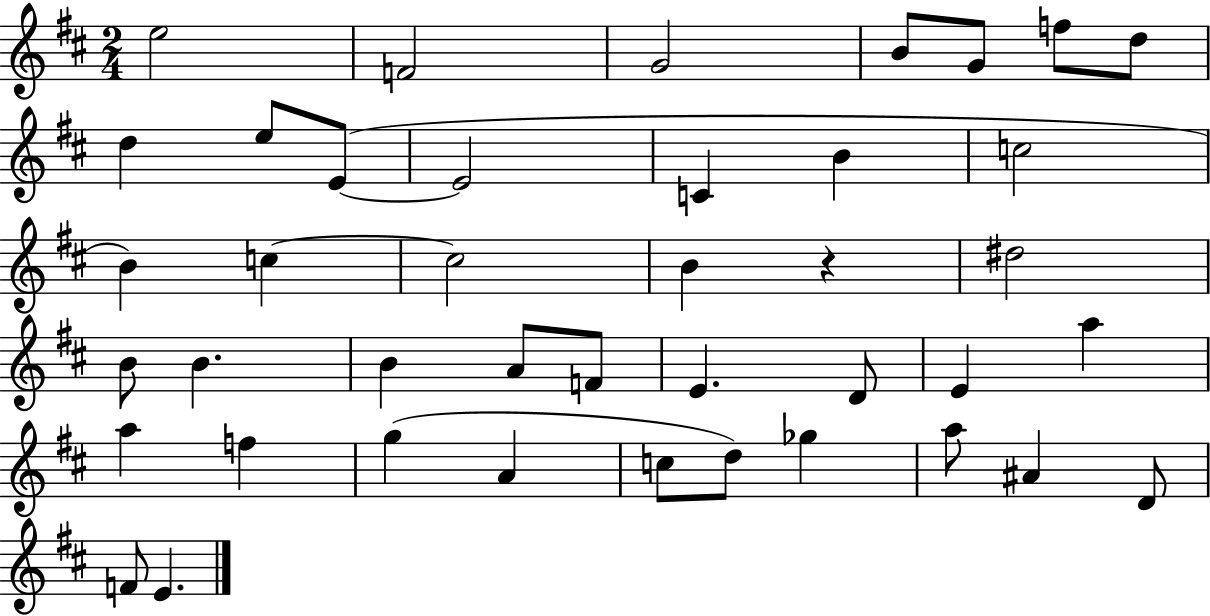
E5/h F4/h G4/h B4/e G4/e F5/e D5/e D5/q E5/e E4/e E4/h C4/q B4/q C5/h B4/q C5/q C5/h B4/q R/q D#5/h B4/e B4/q. B4/q A4/e F4/e E4/q. D4/e E4/q A5/q A5/q F5/q G5/q A4/q C5/e D5/e Gb5/q A5/e A#4/q D4/e F4/e E4/q.